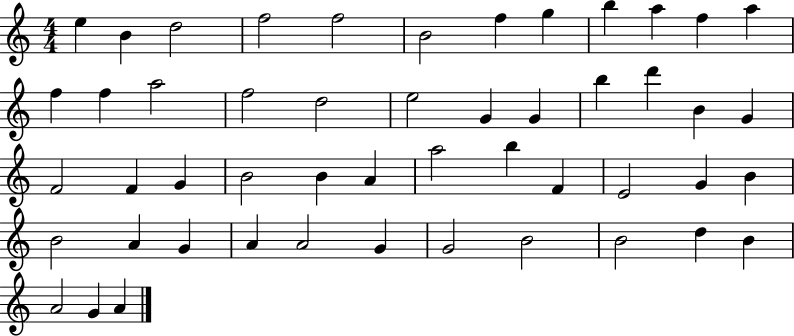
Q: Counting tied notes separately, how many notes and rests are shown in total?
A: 50